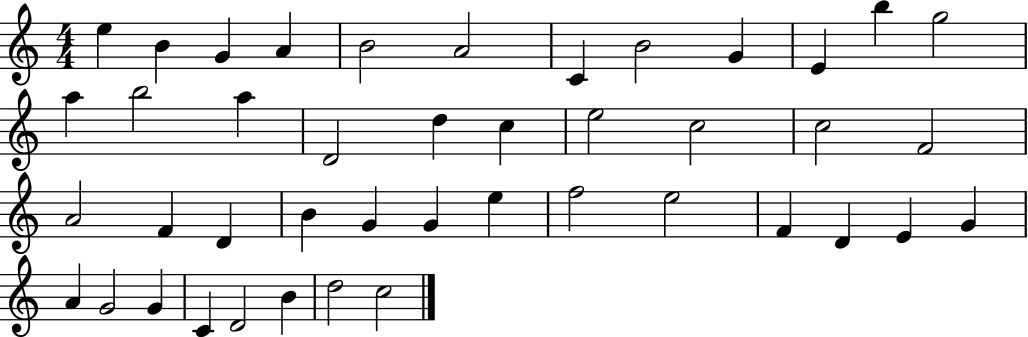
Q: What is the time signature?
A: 4/4